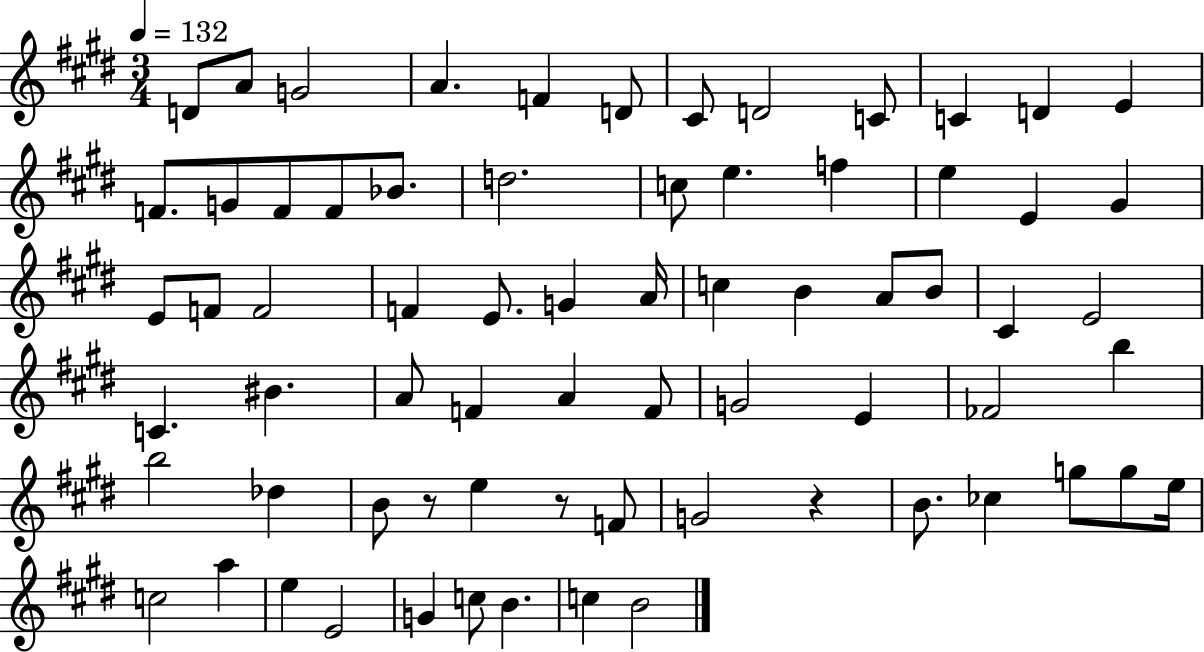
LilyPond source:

{
  \clef treble
  \numericTimeSignature
  \time 3/4
  \key e \major
  \tempo 4 = 132
  d'8 a'8 g'2 | a'4. f'4 d'8 | cis'8 d'2 c'8 | c'4 d'4 e'4 | \break f'8. g'8 f'8 f'8 bes'8. | d''2. | c''8 e''4. f''4 | e''4 e'4 gis'4 | \break e'8 f'8 f'2 | f'4 e'8. g'4 a'16 | c''4 b'4 a'8 b'8 | cis'4 e'2 | \break c'4. bis'4. | a'8 f'4 a'4 f'8 | g'2 e'4 | fes'2 b''4 | \break b''2 des''4 | b'8 r8 e''4 r8 f'8 | g'2 r4 | b'8. ces''4 g''8 g''8 e''16 | \break c''2 a''4 | e''4 e'2 | g'4 c''8 b'4. | c''4 b'2 | \break \bar "|."
}